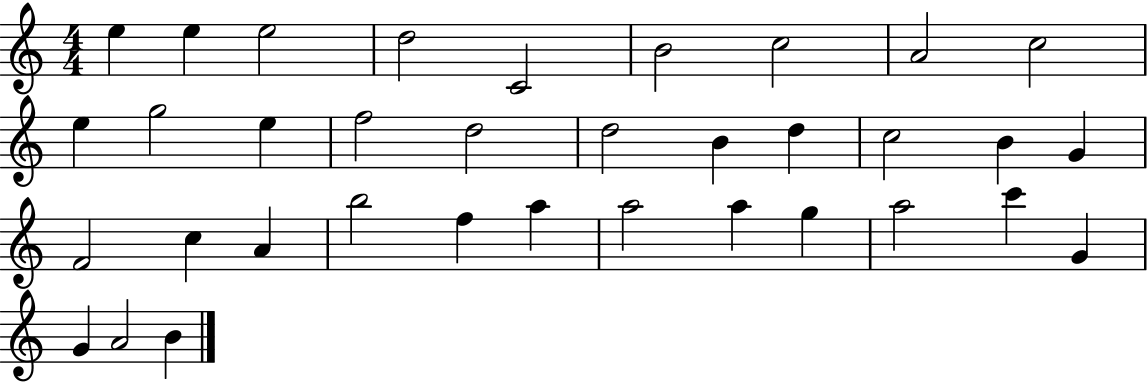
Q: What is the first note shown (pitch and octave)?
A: E5